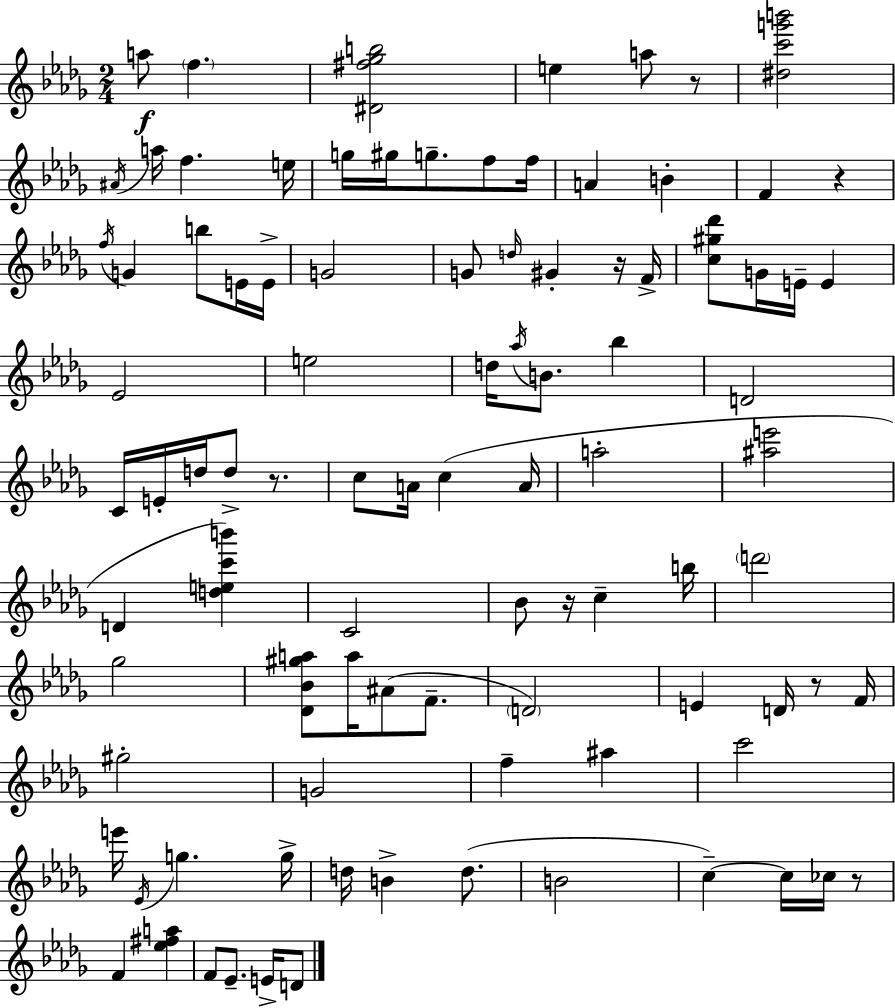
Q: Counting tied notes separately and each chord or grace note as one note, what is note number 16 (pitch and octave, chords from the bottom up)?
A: A4